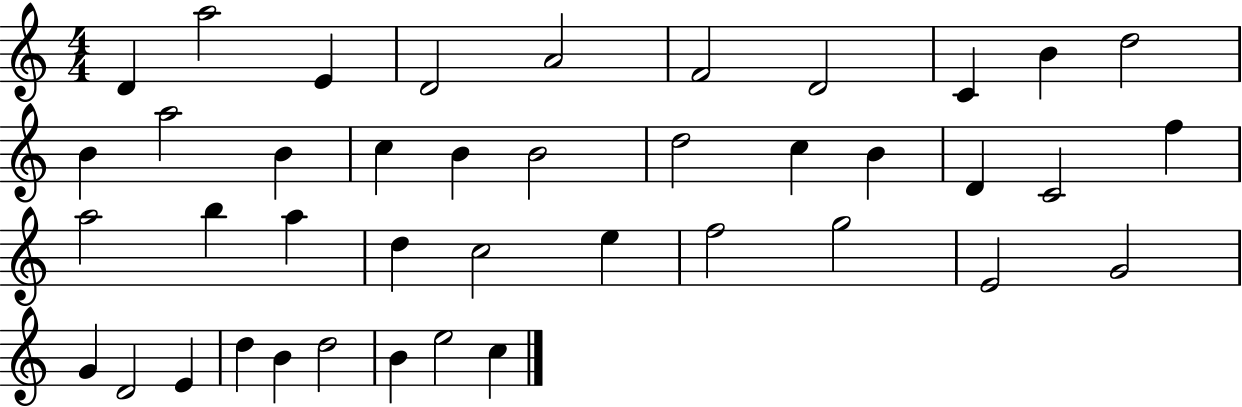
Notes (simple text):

D4/q A5/h E4/q D4/h A4/h F4/h D4/h C4/q B4/q D5/h B4/q A5/h B4/q C5/q B4/q B4/h D5/h C5/q B4/q D4/q C4/h F5/q A5/h B5/q A5/q D5/q C5/h E5/q F5/h G5/h E4/h G4/h G4/q D4/h E4/q D5/q B4/q D5/h B4/q E5/h C5/q